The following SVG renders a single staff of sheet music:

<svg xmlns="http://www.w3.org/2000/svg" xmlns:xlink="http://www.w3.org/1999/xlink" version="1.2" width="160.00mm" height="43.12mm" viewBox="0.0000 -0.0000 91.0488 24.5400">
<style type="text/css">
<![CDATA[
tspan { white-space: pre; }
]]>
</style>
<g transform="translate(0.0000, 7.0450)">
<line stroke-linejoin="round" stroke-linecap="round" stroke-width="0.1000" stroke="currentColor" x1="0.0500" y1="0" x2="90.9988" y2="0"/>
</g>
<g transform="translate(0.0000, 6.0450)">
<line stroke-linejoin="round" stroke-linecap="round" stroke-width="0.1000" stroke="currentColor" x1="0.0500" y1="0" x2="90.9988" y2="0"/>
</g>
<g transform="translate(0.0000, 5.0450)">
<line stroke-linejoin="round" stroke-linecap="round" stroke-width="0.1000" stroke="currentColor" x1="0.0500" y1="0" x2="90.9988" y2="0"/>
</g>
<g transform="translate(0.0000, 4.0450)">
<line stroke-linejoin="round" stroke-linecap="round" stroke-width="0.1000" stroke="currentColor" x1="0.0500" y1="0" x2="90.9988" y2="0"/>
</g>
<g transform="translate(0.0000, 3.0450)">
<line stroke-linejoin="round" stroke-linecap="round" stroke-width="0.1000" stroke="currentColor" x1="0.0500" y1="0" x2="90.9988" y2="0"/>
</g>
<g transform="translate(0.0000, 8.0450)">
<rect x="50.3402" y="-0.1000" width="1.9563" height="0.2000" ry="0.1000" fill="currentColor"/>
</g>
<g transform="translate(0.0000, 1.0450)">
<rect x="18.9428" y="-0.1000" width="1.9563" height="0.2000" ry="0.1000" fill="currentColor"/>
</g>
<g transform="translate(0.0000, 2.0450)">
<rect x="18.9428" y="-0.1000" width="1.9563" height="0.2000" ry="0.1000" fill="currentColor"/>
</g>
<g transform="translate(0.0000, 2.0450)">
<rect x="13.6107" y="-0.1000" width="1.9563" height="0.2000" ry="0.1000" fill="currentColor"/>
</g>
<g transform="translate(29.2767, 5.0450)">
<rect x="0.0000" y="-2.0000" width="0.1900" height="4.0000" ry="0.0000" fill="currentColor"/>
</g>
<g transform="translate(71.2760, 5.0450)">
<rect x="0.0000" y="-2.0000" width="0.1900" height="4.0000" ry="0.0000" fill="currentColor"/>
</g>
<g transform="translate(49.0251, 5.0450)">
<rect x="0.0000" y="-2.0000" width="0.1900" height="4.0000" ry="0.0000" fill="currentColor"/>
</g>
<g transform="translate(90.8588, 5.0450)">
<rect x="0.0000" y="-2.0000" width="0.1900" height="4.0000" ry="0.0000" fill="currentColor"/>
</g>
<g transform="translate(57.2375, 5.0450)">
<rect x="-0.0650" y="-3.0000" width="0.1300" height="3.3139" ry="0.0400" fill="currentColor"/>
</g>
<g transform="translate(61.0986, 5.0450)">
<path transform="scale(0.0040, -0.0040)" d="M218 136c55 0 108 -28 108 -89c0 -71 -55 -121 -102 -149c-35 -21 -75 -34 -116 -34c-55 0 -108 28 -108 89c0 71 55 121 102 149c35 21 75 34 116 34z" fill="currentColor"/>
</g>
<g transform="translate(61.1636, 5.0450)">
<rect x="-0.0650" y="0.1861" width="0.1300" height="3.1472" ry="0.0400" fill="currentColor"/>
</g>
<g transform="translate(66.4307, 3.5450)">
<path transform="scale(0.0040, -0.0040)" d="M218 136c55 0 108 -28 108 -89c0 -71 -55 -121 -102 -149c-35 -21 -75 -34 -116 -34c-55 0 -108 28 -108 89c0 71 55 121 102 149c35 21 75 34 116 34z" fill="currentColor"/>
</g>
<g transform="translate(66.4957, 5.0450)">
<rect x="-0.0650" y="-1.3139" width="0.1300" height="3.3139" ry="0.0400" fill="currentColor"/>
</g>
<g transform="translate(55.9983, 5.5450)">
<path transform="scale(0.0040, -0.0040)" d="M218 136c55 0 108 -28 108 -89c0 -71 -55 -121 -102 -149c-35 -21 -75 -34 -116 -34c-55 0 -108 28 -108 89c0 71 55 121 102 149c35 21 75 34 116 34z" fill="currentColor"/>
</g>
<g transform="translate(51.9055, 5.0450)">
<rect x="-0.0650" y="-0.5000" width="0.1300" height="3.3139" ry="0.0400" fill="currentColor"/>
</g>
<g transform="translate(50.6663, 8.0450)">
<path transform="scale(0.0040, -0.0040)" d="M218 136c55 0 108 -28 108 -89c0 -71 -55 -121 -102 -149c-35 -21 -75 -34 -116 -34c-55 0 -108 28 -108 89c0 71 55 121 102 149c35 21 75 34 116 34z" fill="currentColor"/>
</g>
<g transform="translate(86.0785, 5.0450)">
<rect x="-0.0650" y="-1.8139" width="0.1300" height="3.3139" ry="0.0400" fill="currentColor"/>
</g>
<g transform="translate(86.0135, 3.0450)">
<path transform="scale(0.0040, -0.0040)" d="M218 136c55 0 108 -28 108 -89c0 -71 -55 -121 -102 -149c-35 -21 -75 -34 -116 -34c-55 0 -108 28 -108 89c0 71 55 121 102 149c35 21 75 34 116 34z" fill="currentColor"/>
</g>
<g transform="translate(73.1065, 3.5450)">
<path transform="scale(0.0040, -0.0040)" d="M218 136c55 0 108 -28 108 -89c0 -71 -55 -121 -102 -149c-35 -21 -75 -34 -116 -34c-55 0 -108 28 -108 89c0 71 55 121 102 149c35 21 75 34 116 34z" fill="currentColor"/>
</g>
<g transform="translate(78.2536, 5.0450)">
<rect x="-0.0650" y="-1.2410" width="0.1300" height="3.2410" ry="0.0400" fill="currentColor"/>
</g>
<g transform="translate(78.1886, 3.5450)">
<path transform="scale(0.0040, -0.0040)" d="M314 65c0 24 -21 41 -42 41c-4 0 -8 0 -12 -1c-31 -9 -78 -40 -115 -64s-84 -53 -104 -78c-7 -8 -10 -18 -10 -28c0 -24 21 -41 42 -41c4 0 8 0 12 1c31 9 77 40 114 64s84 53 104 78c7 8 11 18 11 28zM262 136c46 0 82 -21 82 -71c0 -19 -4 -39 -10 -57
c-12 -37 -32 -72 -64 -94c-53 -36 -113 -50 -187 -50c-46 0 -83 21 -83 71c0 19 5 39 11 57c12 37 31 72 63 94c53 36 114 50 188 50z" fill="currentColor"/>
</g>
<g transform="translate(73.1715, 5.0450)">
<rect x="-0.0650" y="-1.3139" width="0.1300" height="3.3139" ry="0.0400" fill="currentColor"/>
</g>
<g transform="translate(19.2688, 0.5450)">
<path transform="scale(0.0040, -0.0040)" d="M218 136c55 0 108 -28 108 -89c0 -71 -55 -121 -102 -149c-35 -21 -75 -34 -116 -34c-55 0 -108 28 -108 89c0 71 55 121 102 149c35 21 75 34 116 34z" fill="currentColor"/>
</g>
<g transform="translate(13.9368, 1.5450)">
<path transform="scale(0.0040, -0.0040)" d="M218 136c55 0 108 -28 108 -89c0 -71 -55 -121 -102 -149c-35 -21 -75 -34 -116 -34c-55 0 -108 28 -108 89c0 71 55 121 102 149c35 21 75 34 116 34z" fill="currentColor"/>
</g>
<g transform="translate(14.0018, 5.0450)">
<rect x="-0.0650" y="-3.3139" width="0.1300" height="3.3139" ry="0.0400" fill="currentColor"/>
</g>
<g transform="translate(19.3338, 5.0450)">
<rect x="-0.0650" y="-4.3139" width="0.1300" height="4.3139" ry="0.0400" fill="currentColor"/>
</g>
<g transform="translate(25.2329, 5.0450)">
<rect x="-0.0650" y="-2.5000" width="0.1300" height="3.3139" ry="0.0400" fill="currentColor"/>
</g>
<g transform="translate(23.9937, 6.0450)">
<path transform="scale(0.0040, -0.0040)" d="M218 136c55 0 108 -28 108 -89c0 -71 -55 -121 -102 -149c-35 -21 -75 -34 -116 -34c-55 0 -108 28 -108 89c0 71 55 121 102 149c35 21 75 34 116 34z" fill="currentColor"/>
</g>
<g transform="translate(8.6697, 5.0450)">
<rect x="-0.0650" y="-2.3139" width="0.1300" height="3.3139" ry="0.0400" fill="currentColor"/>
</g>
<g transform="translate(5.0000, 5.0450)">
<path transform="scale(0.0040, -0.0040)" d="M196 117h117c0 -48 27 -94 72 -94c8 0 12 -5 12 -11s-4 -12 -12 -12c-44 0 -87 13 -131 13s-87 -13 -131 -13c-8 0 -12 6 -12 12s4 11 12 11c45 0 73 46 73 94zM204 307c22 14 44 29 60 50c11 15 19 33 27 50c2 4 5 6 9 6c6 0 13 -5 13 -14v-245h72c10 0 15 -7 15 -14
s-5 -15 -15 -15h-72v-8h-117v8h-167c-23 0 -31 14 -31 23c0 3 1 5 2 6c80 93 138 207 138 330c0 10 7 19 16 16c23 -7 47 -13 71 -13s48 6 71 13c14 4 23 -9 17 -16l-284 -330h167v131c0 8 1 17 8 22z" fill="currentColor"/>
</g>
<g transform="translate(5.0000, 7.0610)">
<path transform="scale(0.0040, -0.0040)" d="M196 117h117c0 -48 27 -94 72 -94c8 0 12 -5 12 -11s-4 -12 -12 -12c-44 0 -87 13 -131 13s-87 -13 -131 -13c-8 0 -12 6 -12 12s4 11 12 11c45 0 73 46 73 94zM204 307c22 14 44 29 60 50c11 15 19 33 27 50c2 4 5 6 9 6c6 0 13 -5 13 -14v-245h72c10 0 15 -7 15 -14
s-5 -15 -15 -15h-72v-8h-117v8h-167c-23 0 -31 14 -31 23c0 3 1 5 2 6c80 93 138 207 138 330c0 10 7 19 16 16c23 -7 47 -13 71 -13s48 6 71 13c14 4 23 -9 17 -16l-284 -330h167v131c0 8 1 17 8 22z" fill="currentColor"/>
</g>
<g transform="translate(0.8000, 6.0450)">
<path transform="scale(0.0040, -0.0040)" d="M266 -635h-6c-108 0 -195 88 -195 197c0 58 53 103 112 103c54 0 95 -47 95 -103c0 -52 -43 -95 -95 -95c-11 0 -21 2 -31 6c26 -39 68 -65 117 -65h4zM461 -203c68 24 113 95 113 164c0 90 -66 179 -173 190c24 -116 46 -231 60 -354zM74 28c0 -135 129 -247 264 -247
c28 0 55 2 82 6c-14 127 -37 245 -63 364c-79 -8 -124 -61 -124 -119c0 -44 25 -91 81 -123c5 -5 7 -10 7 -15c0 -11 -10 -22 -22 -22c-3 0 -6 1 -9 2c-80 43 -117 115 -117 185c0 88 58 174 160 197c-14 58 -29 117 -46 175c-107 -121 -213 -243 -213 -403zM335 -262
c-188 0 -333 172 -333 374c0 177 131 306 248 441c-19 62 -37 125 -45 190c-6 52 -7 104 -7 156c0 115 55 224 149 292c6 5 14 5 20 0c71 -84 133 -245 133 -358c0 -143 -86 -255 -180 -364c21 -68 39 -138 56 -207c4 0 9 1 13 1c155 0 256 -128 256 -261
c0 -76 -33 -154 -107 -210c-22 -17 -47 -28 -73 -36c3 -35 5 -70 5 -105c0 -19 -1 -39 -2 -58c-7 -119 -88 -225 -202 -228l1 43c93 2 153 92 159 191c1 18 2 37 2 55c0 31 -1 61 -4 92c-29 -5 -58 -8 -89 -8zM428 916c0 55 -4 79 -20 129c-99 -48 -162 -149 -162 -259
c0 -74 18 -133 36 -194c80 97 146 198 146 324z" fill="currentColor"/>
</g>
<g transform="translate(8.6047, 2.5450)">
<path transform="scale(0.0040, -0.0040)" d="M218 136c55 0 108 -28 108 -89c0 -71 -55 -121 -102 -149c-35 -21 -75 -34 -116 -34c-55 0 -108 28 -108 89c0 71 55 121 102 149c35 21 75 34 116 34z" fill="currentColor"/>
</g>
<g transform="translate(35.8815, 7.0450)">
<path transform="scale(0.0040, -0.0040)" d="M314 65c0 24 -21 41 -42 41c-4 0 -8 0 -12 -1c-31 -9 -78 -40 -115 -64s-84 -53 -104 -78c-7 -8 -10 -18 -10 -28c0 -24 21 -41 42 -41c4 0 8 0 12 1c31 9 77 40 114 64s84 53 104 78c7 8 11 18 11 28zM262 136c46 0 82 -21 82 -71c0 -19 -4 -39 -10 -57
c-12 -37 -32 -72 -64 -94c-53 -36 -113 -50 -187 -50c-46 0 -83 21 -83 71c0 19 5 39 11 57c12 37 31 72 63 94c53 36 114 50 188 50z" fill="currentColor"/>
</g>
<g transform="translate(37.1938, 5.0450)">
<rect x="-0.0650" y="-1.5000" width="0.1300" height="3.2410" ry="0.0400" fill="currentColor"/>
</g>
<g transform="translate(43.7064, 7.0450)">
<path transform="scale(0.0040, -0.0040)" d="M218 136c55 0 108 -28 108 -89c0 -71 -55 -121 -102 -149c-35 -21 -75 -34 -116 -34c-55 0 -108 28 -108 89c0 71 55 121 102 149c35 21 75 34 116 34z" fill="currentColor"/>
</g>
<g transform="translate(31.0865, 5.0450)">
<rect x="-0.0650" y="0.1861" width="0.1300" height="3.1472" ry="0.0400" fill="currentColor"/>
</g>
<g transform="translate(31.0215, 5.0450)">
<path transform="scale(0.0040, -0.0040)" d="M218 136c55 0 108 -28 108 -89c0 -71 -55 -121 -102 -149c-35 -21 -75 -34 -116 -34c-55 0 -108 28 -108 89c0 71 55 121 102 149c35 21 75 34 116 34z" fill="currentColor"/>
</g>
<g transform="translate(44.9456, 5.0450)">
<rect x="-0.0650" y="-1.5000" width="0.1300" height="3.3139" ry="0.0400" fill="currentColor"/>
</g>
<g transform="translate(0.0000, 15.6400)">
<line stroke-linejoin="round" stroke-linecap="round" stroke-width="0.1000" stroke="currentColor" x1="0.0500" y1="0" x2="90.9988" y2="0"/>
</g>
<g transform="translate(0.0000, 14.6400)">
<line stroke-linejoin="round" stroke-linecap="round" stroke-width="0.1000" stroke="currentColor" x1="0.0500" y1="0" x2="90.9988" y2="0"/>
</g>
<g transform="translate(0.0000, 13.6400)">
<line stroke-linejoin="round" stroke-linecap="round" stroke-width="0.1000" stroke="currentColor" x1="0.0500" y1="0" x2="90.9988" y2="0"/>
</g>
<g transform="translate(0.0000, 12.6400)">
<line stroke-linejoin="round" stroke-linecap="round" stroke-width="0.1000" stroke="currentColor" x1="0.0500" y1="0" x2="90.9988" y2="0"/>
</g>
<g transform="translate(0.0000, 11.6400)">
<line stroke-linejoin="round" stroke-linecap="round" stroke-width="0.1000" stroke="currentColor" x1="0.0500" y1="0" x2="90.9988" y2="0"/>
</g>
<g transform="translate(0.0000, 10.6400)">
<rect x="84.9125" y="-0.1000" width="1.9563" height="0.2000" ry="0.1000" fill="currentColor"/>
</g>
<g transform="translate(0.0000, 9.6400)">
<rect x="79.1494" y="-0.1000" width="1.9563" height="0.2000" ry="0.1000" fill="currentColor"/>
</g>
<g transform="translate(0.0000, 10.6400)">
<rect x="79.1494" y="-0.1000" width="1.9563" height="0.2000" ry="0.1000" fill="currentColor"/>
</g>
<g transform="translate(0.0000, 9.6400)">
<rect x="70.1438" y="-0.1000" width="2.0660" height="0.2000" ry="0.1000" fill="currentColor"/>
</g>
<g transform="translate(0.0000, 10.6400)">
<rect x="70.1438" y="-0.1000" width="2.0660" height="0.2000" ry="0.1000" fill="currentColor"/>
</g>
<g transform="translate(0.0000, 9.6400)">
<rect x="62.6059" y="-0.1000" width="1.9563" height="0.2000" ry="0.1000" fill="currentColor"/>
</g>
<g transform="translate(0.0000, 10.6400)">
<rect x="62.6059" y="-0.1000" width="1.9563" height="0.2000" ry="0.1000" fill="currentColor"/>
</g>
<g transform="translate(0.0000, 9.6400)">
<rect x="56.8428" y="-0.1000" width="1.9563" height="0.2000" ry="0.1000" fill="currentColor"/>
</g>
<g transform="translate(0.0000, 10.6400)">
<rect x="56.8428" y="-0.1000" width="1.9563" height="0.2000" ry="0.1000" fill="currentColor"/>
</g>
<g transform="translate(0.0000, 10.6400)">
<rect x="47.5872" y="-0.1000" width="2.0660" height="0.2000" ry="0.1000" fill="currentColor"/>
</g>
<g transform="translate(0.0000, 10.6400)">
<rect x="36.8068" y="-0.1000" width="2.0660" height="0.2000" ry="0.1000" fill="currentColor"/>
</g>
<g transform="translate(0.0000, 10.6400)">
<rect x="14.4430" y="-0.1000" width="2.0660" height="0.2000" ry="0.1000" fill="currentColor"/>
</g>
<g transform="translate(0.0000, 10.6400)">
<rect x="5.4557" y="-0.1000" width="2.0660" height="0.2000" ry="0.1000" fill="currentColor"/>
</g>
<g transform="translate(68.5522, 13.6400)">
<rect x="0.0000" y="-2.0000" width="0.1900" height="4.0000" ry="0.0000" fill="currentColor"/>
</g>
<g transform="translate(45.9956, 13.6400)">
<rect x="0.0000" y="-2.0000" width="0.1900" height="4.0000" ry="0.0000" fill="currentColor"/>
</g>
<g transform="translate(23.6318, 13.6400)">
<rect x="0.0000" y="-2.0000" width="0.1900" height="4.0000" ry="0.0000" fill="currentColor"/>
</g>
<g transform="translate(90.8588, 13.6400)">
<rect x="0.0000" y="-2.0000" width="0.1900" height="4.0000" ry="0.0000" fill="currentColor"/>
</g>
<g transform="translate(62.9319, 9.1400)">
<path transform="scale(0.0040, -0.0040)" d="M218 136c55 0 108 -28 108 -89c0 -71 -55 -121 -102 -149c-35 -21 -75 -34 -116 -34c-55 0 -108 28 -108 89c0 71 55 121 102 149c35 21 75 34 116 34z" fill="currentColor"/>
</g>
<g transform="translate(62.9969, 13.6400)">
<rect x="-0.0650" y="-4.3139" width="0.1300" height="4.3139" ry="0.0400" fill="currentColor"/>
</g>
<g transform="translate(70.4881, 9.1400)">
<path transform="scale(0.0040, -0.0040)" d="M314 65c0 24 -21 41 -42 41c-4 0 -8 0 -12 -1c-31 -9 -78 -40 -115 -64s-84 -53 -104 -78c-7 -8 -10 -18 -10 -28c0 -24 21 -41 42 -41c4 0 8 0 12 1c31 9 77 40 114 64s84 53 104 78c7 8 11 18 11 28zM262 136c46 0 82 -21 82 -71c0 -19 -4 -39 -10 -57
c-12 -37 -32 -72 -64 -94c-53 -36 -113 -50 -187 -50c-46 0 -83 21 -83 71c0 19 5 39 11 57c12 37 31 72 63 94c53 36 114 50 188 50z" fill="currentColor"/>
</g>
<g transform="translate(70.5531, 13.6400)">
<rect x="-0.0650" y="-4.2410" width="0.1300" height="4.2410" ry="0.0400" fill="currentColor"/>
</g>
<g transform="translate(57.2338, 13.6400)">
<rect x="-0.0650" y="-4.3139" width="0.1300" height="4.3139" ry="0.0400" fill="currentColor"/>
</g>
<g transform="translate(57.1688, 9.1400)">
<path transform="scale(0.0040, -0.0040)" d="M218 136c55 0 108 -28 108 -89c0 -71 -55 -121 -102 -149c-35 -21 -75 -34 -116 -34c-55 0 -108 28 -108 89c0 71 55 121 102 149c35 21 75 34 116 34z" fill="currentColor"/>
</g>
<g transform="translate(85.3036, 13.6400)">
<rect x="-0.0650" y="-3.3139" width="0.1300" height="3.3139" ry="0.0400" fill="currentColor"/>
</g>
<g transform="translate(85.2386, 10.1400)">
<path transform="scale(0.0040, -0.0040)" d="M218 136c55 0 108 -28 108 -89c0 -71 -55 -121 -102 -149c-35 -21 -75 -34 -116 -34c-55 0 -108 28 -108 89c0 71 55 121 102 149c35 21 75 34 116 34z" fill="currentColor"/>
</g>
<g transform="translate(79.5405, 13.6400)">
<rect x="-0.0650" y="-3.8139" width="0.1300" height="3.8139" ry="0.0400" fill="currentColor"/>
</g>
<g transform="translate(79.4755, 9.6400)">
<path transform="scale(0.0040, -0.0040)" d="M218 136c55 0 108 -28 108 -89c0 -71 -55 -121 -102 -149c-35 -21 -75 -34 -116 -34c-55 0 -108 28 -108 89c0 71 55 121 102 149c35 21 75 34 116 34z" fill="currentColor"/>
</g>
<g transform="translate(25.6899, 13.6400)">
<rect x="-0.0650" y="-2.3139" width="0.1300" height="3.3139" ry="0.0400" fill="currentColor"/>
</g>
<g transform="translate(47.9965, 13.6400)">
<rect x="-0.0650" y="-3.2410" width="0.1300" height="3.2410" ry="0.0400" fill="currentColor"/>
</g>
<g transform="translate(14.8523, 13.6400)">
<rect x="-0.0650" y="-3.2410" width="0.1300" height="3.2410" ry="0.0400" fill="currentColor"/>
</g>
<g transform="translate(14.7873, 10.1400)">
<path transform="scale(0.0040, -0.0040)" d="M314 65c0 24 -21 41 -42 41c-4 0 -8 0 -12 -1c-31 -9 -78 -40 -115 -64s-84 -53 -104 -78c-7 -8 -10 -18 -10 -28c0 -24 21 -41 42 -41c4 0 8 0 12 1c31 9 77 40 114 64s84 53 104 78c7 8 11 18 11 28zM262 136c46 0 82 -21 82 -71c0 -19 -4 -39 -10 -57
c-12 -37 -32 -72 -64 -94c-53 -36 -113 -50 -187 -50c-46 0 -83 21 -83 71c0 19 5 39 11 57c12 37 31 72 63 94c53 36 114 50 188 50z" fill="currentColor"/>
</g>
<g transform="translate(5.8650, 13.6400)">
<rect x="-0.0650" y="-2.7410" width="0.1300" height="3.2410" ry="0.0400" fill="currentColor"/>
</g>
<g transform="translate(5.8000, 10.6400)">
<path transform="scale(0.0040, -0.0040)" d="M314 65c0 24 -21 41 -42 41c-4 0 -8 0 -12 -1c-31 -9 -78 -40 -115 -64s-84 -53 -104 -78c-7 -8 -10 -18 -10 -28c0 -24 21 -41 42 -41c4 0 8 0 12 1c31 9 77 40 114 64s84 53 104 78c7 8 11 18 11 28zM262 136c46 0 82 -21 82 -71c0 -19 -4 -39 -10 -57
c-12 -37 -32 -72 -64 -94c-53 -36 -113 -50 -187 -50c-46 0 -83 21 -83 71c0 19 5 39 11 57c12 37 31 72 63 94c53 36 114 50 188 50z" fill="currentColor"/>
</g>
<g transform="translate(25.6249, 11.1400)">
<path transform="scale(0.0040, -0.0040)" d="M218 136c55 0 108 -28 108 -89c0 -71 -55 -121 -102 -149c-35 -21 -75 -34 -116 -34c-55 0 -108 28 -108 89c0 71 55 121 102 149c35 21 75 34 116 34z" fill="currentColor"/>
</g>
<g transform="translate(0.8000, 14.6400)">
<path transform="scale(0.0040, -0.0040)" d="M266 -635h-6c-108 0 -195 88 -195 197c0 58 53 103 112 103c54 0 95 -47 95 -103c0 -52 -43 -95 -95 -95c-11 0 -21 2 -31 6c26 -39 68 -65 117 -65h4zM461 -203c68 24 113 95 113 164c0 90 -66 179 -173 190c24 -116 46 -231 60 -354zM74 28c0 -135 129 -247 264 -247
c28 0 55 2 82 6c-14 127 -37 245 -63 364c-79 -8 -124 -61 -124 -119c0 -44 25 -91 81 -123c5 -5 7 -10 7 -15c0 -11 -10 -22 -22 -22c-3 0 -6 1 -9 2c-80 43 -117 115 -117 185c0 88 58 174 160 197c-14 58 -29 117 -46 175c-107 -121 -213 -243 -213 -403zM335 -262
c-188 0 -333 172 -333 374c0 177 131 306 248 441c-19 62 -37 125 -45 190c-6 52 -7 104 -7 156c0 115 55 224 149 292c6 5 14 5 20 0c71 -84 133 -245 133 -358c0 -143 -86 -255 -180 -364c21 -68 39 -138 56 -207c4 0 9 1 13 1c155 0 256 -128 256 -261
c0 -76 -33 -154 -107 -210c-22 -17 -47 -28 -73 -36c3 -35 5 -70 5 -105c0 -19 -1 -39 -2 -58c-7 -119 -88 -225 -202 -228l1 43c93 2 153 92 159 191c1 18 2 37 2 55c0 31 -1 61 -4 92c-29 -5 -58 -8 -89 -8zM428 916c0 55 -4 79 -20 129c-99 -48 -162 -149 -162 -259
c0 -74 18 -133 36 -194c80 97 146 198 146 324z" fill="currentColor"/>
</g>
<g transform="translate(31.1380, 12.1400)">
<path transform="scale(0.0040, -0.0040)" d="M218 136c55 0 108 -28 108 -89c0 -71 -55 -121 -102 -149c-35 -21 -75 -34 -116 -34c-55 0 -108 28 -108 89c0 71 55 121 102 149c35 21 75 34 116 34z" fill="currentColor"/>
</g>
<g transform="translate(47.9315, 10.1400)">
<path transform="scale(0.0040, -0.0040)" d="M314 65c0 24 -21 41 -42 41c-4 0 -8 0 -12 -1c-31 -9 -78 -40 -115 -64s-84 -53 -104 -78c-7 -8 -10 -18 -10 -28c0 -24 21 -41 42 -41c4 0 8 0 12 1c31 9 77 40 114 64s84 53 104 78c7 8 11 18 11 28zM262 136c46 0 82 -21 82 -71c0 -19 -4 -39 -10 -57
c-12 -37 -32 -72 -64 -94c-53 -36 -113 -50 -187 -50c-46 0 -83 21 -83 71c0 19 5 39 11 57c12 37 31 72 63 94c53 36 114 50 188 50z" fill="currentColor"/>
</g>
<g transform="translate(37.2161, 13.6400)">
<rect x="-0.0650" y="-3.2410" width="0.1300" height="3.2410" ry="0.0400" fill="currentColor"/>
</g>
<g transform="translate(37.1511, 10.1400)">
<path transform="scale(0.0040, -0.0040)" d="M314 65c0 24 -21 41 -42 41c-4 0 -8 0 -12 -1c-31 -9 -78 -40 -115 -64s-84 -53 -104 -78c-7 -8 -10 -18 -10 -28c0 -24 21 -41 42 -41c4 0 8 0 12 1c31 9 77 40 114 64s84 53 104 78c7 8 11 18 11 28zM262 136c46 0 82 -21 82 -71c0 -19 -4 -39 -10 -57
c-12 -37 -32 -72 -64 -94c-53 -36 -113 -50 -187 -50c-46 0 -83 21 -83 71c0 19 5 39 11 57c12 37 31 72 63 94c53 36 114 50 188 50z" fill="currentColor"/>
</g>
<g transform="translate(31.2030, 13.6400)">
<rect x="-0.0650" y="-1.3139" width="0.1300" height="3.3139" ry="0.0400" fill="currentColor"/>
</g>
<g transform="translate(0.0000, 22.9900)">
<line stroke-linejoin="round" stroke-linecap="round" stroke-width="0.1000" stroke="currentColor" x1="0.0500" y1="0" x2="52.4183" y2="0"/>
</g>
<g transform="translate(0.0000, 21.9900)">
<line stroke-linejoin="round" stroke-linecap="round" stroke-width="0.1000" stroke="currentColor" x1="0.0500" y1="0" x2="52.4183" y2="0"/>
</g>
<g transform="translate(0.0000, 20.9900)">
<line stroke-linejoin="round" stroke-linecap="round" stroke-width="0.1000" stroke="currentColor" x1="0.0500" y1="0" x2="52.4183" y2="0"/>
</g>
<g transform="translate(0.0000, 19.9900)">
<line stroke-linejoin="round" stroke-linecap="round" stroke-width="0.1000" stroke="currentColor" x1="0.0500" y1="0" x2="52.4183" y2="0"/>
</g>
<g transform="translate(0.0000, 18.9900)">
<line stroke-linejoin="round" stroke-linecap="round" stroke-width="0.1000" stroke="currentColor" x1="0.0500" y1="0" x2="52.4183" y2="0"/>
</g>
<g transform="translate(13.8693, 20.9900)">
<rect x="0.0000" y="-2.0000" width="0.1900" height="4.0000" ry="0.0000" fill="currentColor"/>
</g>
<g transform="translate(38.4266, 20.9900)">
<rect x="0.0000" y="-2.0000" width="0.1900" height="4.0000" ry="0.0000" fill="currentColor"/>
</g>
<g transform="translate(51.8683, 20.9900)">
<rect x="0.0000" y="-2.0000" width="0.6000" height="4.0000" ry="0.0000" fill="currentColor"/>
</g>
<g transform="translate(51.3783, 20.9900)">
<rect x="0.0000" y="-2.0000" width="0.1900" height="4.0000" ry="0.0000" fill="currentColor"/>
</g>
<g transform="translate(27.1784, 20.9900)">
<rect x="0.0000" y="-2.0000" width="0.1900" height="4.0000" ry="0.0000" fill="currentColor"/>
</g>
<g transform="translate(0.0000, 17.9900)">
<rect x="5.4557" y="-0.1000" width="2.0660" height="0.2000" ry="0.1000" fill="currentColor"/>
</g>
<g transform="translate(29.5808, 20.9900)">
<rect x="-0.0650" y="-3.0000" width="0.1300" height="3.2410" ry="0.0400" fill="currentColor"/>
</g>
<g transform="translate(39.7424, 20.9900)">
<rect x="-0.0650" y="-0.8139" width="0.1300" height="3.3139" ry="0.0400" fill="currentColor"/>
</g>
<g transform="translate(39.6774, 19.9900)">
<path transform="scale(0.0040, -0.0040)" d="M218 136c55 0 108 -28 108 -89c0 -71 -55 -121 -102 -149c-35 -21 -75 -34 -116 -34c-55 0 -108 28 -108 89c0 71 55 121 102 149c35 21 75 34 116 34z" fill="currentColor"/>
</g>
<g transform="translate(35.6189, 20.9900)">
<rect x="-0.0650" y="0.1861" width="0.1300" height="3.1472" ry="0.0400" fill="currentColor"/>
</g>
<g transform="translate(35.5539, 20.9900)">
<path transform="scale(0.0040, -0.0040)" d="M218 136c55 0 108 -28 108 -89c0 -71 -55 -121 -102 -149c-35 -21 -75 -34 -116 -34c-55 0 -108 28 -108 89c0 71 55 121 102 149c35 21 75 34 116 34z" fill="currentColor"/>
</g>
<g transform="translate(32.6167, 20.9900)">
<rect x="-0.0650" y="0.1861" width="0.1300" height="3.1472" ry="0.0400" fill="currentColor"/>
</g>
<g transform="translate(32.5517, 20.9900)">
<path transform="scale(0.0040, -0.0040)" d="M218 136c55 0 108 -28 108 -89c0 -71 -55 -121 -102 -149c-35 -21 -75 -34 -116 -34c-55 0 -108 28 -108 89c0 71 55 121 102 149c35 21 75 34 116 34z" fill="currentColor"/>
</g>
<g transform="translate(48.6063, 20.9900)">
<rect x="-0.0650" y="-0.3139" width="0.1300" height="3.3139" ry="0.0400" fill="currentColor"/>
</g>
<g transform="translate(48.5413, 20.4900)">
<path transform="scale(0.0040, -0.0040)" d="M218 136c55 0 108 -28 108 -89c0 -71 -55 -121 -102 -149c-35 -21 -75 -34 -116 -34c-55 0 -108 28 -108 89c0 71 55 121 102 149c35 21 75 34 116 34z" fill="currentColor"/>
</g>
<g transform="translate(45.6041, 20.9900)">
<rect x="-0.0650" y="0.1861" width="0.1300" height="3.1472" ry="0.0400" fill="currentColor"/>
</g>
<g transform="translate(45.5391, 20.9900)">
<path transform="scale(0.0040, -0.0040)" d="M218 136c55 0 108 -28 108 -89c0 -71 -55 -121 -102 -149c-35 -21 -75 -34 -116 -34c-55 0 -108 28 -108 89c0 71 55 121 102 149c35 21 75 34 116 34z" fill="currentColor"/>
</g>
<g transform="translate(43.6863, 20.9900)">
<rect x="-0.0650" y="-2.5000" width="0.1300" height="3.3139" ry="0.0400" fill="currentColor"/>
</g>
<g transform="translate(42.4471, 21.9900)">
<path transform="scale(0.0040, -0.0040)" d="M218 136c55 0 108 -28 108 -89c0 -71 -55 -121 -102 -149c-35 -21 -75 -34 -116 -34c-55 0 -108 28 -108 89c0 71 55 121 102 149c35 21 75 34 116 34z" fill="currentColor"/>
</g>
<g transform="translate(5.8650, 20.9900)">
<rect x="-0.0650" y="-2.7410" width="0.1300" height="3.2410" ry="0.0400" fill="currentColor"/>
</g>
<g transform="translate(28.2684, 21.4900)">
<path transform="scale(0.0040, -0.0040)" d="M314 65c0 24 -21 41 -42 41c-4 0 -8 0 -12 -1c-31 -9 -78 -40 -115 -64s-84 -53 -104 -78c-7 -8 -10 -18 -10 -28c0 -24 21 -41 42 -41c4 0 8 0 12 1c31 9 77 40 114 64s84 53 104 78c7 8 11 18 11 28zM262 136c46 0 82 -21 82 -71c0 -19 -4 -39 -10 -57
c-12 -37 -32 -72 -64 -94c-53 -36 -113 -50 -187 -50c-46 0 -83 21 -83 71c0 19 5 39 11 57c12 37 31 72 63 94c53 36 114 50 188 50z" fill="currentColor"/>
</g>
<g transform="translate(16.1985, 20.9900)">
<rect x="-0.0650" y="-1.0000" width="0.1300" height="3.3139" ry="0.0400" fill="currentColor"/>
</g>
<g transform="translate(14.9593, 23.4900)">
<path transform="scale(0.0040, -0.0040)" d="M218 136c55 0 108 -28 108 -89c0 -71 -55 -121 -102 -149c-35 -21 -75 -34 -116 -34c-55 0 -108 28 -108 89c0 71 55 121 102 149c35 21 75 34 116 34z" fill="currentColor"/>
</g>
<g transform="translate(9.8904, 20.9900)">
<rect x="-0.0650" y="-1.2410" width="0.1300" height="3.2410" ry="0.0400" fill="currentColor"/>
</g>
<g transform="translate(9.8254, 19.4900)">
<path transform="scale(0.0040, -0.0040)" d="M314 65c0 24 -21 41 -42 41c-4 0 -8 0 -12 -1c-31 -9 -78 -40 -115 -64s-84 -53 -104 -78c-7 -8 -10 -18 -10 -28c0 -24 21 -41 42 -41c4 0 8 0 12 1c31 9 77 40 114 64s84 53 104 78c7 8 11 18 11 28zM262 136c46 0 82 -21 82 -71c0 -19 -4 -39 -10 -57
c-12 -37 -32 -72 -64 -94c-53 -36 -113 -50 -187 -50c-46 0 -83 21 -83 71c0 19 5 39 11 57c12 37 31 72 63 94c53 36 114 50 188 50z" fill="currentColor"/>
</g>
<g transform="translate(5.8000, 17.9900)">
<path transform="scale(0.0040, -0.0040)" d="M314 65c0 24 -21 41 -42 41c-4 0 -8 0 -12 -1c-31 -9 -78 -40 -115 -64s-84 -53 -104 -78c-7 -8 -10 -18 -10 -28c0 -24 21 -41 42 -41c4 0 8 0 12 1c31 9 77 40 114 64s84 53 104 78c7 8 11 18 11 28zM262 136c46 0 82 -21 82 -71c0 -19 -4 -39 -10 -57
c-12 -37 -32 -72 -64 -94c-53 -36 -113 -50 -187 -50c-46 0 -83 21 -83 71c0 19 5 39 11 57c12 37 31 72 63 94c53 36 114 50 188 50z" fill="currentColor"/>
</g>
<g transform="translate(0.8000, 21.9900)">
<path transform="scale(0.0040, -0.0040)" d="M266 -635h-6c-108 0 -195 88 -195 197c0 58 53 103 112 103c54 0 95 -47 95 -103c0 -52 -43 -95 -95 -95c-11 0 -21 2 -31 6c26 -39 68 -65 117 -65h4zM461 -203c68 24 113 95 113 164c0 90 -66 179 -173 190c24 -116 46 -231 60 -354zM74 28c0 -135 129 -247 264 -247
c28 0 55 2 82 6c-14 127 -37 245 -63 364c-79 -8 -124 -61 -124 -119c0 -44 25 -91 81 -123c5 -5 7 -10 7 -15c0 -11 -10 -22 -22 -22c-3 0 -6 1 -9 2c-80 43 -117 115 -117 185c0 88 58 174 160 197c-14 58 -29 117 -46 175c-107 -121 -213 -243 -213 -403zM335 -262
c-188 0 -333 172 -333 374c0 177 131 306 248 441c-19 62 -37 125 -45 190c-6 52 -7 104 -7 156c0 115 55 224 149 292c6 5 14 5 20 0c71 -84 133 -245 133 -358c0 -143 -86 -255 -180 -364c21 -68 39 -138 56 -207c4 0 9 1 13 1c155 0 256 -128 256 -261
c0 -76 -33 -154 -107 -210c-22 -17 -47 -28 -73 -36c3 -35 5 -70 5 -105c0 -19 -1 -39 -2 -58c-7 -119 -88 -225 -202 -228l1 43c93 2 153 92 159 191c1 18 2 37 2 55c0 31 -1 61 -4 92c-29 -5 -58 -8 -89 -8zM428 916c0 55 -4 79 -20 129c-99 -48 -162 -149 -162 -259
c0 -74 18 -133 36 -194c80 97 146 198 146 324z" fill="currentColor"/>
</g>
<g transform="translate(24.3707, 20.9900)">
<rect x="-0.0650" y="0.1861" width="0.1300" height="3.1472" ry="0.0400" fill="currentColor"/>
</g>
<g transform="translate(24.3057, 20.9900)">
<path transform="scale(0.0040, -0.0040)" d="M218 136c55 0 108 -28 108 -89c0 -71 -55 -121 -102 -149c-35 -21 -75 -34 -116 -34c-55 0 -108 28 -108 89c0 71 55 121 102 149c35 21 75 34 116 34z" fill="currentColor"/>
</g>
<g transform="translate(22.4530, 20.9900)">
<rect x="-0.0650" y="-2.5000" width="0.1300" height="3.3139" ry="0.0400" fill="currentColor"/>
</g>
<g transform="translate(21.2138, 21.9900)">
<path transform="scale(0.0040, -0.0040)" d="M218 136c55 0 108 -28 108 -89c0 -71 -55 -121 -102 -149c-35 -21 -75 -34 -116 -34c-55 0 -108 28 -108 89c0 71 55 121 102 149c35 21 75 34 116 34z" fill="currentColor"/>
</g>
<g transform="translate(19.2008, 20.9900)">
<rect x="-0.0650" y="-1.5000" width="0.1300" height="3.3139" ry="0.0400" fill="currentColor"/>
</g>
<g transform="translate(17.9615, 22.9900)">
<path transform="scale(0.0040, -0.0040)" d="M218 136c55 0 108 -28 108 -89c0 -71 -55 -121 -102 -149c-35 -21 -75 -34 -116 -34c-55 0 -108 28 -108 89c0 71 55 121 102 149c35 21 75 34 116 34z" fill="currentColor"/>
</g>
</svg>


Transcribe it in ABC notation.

X:1
T:
M:4/4
L:1/8
K:C
g2 b2 d'2 G2 | B2 E4 E2 | C2 A2 B2 e2 | e2 e4 f2 |
a4 b4 | g2 e2 b4 | b4 d'2 d'2 | d'4 c'2 b2 |
a4 e4 | D2 E2 G2 B2 | A4 B2 B2 | d2 G2 B2 c2 |]